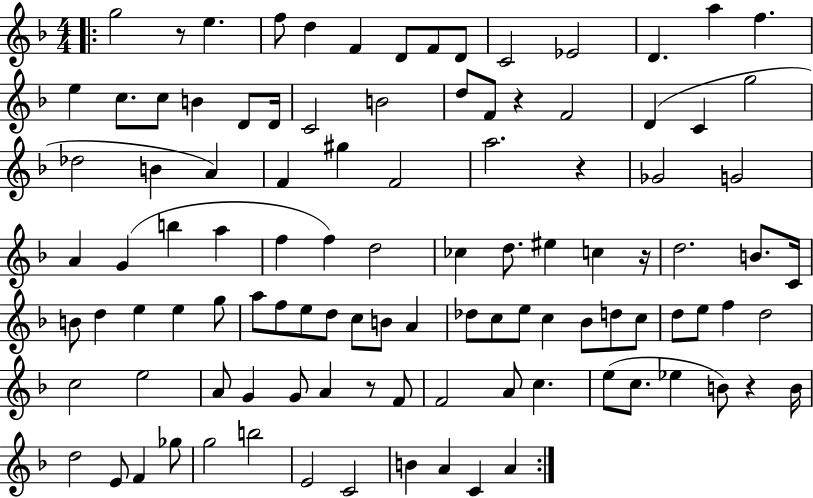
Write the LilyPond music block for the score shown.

{
  \clef treble
  \numericTimeSignature
  \time 4/4
  \key f \major
  \repeat volta 2 { \bar ".|:" g''2 r8 e''4. | f''8 d''4 f'4 d'8 f'8 d'8 | c'2 ees'2 | d'4. a''4 f''4. | \break e''4 c''8. c''8 b'4 d'8 d'16 | c'2 b'2 | d''8 f'8 r4 f'2 | d'4( c'4 g''2 | \break des''2 b'4 a'4) | f'4 gis''4 f'2 | a''2. r4 | ges'2 g'2 | \break a'4 g'4( b''4 a''4 | f''4 f''4) d''2 | ces''4 d''8. eis''4 c''4 r16 | d''2. b'8. c'16 | \break b'8 d''4 e''4 e''4 g''8 | a''8 f''8 e''8 d''8 c''8 b'8 a'4 | des''8 c''8 e''8 c''4 bes'8 d''8 c''8 | d''8 e''8 f''4 d''2 | \break c''2 e''2 | a'8 g'4 g'8 a'4 r8 f'8 | f'2 a'8 c''4. | e''8( c''8. ees''4 b'8) r4 b'16 | \break d''2 e'8 f'4 ges''8 | g''2 b''2 | e'2 c'2 | b'4 a'4 c'4 a'4 | \break }
}